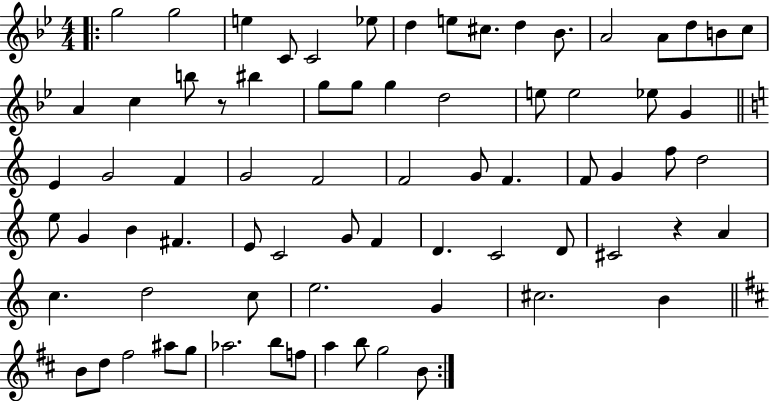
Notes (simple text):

G5/h G5/h E5/q C4/e C4/h Eb5/e D5/q E5/e C#5/e. D5/q Bb4/e. A4/h A4/e D5/e B4/e C5/e A4/q C5/q B5/e R/e B#5/q G5/e G5/e G5/q D5/h E5/e E5/h Eb5/e G4/q E4/q G4/h F4/q G4/h F4/h F4/h G4/e F4/q. F4/e G4/q F5/e D5/h E5/e G4/q B4/q F#4/q. E4/e C4/h G4/e F4/q D4/q. C4/h D4/e C#4/h R/q A4/q C5/q. D5/h C5/e E5/h. G4/q C#5/h. B4/q B4/e D5/e F#5/h A#5/e G5/e Ab5/h. B5/e F5/e A5/q B5/e G5/h B4/e